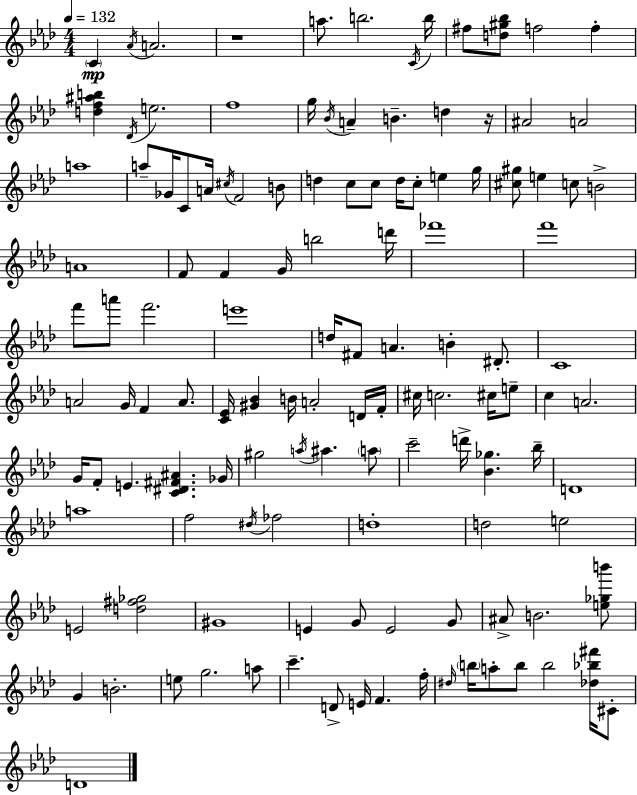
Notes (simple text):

C4/q {Ab4/s} A4/h. R/w A5/e. B5/h. {C4/s} B5/s F#5/e [D5,G#5,Bb5]/e F5/h F5/q [D5,F5,A#5,B5]/q {Db4/s} E5/h. F5/w G5/s {Bb4/s} A4/q B4/q. D5/q R/s A#4/h A4/h A5/w A5/e Gb4/s C4/e A4/s {C#5/s} F4/h B4/e D5/q C5/e C5/e D5/s C5/e E5/q G5/s [C#5,G#5]/e E5/q C5/e B4/h A4/w F4/e F4/q G4/s B5/h D6/s Fb6/w F6/w F6/e A6/e F6/h. E6/w D5/s F#4/e A4/q. B4/q D#4/e. C4/w A4/h G4/s F4/q A4/e. [C4,Eb4]/s [G#4,Bb4]/q B4/s A4/h D4/s F4/s C#5/s C5/h. C#5/s E5/e C5/q A4/h. G4/s F4/e E4/q. [C4,D#4,F#4,A#4]/q. Gb4/s G#5/h {A5/s} A#5/q. A5/e C6/h D6/s [Bb4,Gb5]/q. Bb5/s D4/w A5/w F5/h {D#5/s} Fb5/h D5/w D5/h E5/h E4/h [D5,F#5,Gb5]/h G#4/w E4/q G4/e E4/h G4/e A#4/e B4/h. [E5,Gb5,B6]/e G4/q B4/h. E5/e G5/h. A5/e C6/q. D4/e E4/s F4/q. F5/s {D#5/s} B5/s A5/e B5/e B5/h [Db5,Bb5,F#6]/s C#4/e D4/w